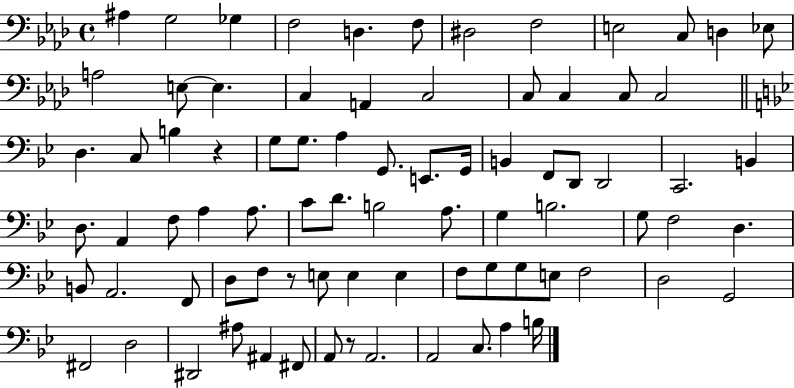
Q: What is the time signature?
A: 4/4